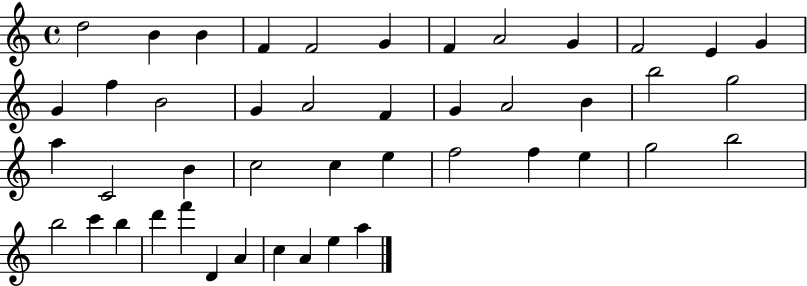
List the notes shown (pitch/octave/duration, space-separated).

D5/h B4/q B4/q F4/q F4/h G4/q F4/q A4/h G4/q F4/h E4/q G4/q G4/q F5/q B4/h G4/q A4/h F4/q G4/q A4/h B4/q B5/h G5/h A5/q C4/h B4/q C5/h C5/q E5/q F5/h F5/q E5/q G5/h B5/h B5/h C6/q B5/q D6/q F6/q D4/q A4/q C5/q A4/q E5/q A5/q